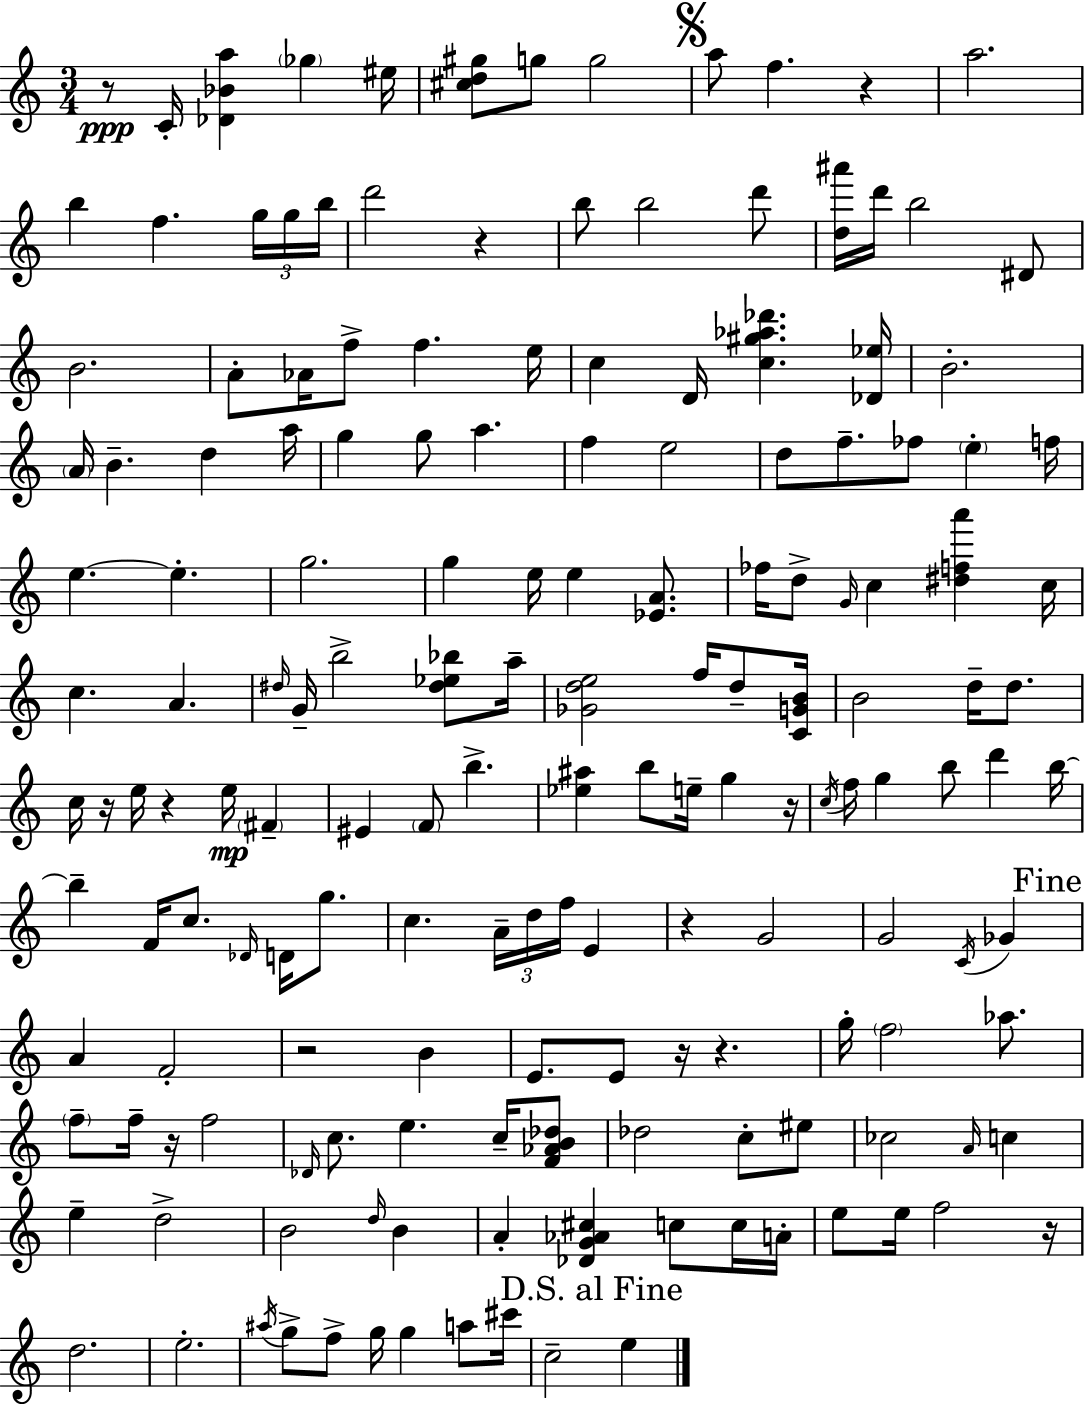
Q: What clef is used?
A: treble